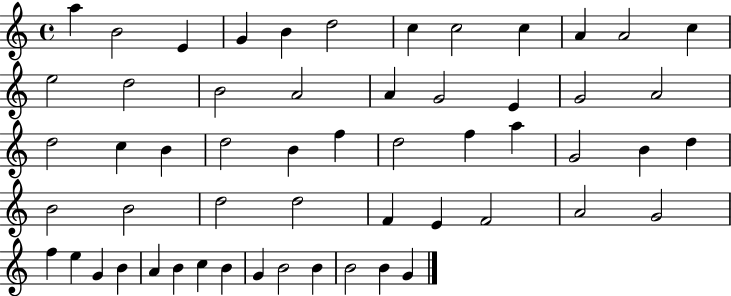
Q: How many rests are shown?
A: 0